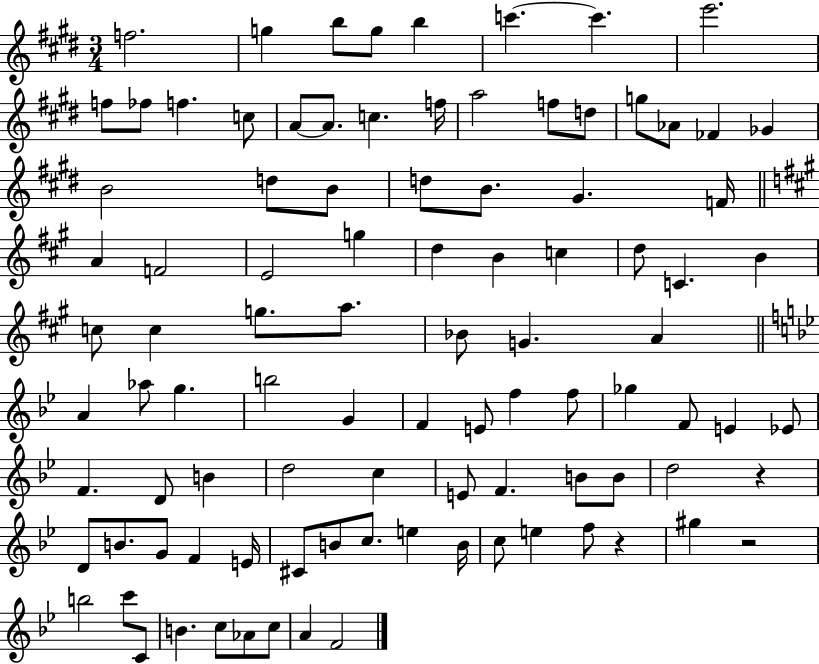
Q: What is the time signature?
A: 3/4